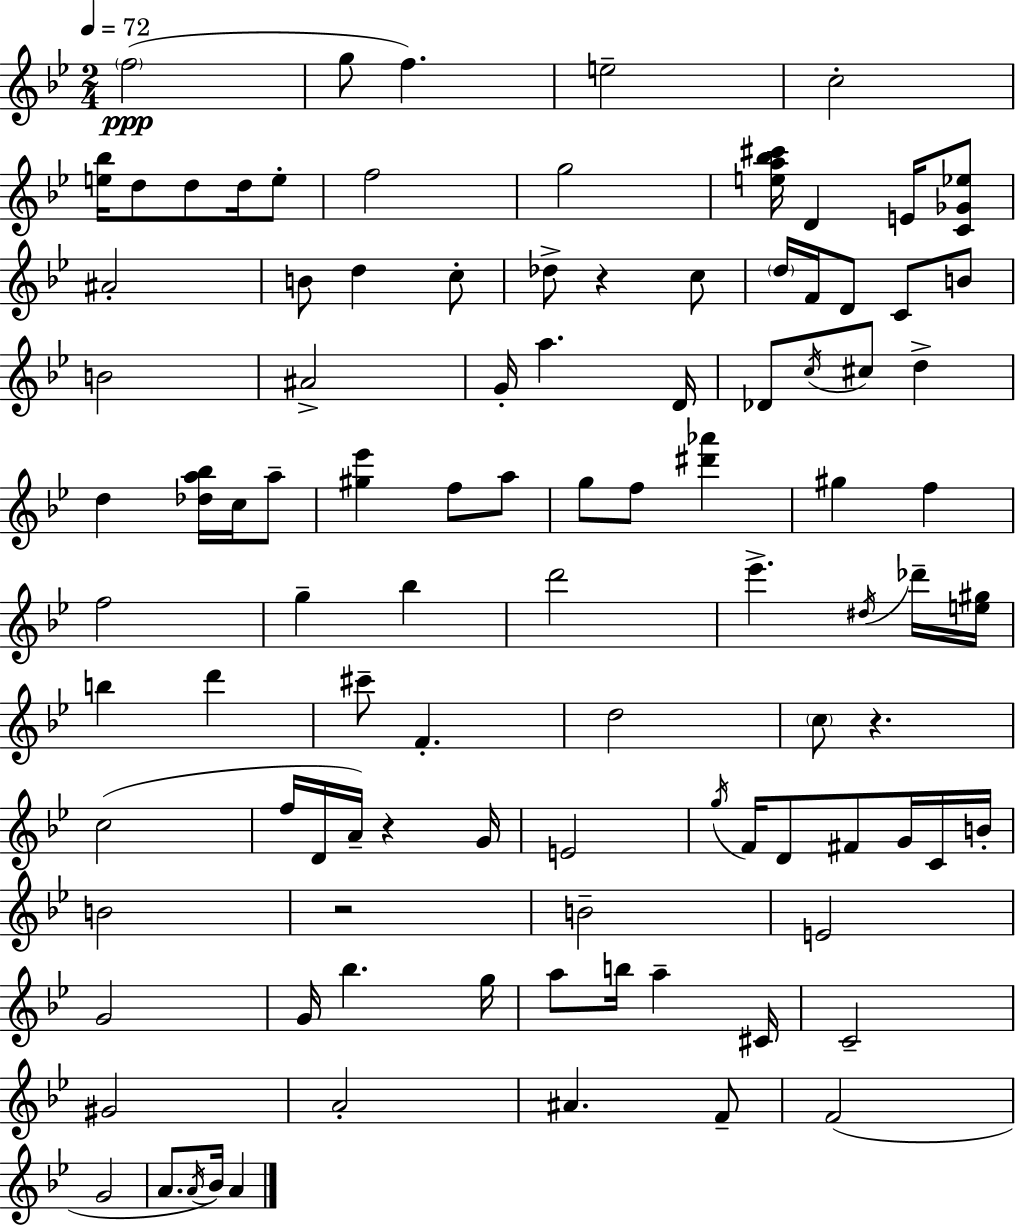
X:1
T:
M:2/4
L:1/8
Q:1/4=72
K:Gm
(!ppp!f4 | g f3) | !tenuto!=e4 | .c4 |
[=eb]/2 d d d/2 .=e | f4 | g4 | [=eab^c']/2 D2 =E/2 [=C_G_e] |
.^A4 | =B d2 .c | !accent!_d z2 c | d/2 F/2 D C =B |
=B4 | !accent!^A4 | .G/2 a3 D/2 | _D {/c/2} ^c !accent!=d2 |
d2 [_dab]/2 c/2 !tenuto!a | [^ge']2 f a | g f [^d'_a']2 | ^g2 f2 |
f4 | !tenuto!g2 b2 | d'4 | !accent!e'3 {/^d/2} !tenuto!_d'/2 [=e^g]/2 |
=b2 d'2 | !tenuto!^c' .F3 | d4 | c z3 |
(c4 | f/2 D/2 !tenuto!A/2) z2 G/2 | =E4 | {/g/2} F/2 D ^F G/2 C/2 .=B/2 |
=B4 | z4 | !tenuto!=B4 | =E4 |
G4 | G/2 b3 g/2 | a =b/2 !tenuto!a2 ^C/2 | !tenuto!C4 |
^G4 | .A4 | ^A3 !tenuto!F | (F4 |
G4 | A3/2 {/A/2} B/2) A2 |]